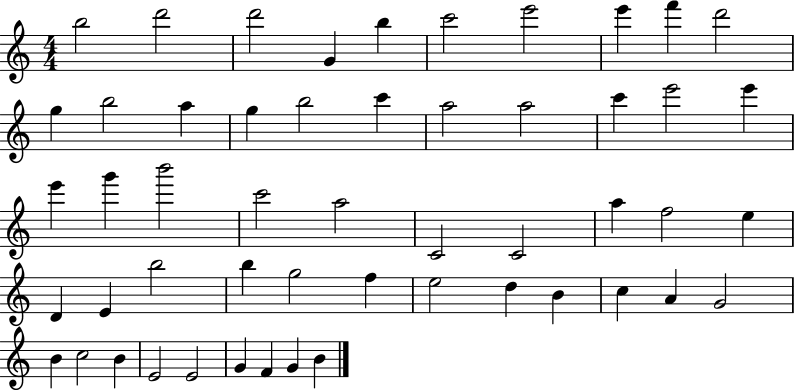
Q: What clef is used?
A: treble